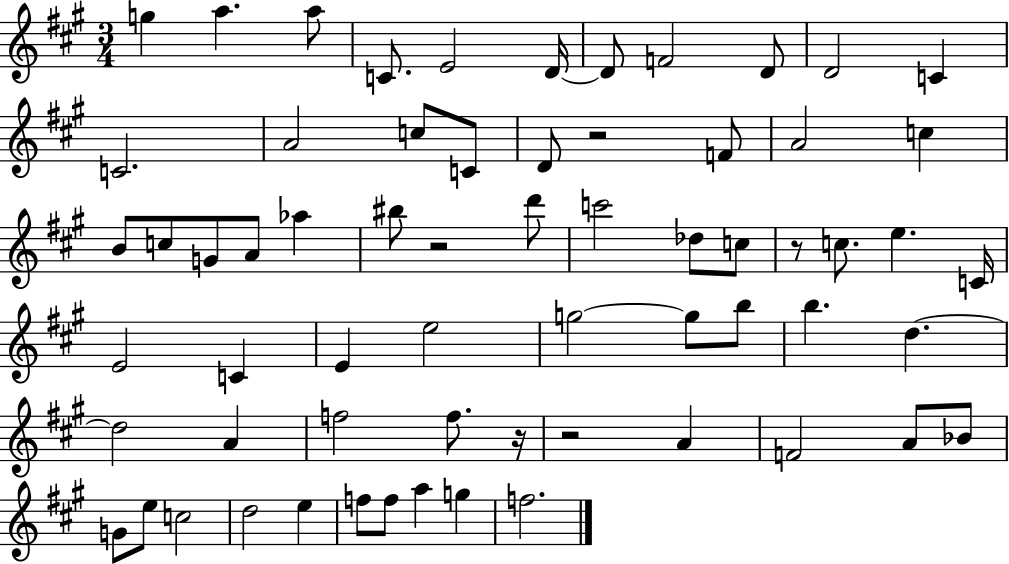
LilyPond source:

{
  \clef treble
  \numericTimeSignature
  \time 3/4
  \key a \major
  g''4 a''4. a''8 | c'8. e'2 d'16~ | d'8 f'2 d'8 | d'2 c'4 | \break c'2. | a'2 c''8 c'8 | d'8 r2 f'8 | a'2 c''4 | \break b'8 c''8 g'8 a'8 aes''4 | bis''8 r2 d'''8 | c'''2 des''8 c''8 | r8 c''8. e''4. c'16 | \break e'2 c'4 | e'4 e''2 | g''2~ g''8 b''8 | b''4. d''4.~ | \break d''2 a'4 | f''2 f''8. r16 | r2 a'4 | f'2 a'8 bes'8 | \break g'8 e''8 c''2 | d''2 e''4 | f''8 f''8 a''4 g''4 | f''2. | \break \bar "|."
}